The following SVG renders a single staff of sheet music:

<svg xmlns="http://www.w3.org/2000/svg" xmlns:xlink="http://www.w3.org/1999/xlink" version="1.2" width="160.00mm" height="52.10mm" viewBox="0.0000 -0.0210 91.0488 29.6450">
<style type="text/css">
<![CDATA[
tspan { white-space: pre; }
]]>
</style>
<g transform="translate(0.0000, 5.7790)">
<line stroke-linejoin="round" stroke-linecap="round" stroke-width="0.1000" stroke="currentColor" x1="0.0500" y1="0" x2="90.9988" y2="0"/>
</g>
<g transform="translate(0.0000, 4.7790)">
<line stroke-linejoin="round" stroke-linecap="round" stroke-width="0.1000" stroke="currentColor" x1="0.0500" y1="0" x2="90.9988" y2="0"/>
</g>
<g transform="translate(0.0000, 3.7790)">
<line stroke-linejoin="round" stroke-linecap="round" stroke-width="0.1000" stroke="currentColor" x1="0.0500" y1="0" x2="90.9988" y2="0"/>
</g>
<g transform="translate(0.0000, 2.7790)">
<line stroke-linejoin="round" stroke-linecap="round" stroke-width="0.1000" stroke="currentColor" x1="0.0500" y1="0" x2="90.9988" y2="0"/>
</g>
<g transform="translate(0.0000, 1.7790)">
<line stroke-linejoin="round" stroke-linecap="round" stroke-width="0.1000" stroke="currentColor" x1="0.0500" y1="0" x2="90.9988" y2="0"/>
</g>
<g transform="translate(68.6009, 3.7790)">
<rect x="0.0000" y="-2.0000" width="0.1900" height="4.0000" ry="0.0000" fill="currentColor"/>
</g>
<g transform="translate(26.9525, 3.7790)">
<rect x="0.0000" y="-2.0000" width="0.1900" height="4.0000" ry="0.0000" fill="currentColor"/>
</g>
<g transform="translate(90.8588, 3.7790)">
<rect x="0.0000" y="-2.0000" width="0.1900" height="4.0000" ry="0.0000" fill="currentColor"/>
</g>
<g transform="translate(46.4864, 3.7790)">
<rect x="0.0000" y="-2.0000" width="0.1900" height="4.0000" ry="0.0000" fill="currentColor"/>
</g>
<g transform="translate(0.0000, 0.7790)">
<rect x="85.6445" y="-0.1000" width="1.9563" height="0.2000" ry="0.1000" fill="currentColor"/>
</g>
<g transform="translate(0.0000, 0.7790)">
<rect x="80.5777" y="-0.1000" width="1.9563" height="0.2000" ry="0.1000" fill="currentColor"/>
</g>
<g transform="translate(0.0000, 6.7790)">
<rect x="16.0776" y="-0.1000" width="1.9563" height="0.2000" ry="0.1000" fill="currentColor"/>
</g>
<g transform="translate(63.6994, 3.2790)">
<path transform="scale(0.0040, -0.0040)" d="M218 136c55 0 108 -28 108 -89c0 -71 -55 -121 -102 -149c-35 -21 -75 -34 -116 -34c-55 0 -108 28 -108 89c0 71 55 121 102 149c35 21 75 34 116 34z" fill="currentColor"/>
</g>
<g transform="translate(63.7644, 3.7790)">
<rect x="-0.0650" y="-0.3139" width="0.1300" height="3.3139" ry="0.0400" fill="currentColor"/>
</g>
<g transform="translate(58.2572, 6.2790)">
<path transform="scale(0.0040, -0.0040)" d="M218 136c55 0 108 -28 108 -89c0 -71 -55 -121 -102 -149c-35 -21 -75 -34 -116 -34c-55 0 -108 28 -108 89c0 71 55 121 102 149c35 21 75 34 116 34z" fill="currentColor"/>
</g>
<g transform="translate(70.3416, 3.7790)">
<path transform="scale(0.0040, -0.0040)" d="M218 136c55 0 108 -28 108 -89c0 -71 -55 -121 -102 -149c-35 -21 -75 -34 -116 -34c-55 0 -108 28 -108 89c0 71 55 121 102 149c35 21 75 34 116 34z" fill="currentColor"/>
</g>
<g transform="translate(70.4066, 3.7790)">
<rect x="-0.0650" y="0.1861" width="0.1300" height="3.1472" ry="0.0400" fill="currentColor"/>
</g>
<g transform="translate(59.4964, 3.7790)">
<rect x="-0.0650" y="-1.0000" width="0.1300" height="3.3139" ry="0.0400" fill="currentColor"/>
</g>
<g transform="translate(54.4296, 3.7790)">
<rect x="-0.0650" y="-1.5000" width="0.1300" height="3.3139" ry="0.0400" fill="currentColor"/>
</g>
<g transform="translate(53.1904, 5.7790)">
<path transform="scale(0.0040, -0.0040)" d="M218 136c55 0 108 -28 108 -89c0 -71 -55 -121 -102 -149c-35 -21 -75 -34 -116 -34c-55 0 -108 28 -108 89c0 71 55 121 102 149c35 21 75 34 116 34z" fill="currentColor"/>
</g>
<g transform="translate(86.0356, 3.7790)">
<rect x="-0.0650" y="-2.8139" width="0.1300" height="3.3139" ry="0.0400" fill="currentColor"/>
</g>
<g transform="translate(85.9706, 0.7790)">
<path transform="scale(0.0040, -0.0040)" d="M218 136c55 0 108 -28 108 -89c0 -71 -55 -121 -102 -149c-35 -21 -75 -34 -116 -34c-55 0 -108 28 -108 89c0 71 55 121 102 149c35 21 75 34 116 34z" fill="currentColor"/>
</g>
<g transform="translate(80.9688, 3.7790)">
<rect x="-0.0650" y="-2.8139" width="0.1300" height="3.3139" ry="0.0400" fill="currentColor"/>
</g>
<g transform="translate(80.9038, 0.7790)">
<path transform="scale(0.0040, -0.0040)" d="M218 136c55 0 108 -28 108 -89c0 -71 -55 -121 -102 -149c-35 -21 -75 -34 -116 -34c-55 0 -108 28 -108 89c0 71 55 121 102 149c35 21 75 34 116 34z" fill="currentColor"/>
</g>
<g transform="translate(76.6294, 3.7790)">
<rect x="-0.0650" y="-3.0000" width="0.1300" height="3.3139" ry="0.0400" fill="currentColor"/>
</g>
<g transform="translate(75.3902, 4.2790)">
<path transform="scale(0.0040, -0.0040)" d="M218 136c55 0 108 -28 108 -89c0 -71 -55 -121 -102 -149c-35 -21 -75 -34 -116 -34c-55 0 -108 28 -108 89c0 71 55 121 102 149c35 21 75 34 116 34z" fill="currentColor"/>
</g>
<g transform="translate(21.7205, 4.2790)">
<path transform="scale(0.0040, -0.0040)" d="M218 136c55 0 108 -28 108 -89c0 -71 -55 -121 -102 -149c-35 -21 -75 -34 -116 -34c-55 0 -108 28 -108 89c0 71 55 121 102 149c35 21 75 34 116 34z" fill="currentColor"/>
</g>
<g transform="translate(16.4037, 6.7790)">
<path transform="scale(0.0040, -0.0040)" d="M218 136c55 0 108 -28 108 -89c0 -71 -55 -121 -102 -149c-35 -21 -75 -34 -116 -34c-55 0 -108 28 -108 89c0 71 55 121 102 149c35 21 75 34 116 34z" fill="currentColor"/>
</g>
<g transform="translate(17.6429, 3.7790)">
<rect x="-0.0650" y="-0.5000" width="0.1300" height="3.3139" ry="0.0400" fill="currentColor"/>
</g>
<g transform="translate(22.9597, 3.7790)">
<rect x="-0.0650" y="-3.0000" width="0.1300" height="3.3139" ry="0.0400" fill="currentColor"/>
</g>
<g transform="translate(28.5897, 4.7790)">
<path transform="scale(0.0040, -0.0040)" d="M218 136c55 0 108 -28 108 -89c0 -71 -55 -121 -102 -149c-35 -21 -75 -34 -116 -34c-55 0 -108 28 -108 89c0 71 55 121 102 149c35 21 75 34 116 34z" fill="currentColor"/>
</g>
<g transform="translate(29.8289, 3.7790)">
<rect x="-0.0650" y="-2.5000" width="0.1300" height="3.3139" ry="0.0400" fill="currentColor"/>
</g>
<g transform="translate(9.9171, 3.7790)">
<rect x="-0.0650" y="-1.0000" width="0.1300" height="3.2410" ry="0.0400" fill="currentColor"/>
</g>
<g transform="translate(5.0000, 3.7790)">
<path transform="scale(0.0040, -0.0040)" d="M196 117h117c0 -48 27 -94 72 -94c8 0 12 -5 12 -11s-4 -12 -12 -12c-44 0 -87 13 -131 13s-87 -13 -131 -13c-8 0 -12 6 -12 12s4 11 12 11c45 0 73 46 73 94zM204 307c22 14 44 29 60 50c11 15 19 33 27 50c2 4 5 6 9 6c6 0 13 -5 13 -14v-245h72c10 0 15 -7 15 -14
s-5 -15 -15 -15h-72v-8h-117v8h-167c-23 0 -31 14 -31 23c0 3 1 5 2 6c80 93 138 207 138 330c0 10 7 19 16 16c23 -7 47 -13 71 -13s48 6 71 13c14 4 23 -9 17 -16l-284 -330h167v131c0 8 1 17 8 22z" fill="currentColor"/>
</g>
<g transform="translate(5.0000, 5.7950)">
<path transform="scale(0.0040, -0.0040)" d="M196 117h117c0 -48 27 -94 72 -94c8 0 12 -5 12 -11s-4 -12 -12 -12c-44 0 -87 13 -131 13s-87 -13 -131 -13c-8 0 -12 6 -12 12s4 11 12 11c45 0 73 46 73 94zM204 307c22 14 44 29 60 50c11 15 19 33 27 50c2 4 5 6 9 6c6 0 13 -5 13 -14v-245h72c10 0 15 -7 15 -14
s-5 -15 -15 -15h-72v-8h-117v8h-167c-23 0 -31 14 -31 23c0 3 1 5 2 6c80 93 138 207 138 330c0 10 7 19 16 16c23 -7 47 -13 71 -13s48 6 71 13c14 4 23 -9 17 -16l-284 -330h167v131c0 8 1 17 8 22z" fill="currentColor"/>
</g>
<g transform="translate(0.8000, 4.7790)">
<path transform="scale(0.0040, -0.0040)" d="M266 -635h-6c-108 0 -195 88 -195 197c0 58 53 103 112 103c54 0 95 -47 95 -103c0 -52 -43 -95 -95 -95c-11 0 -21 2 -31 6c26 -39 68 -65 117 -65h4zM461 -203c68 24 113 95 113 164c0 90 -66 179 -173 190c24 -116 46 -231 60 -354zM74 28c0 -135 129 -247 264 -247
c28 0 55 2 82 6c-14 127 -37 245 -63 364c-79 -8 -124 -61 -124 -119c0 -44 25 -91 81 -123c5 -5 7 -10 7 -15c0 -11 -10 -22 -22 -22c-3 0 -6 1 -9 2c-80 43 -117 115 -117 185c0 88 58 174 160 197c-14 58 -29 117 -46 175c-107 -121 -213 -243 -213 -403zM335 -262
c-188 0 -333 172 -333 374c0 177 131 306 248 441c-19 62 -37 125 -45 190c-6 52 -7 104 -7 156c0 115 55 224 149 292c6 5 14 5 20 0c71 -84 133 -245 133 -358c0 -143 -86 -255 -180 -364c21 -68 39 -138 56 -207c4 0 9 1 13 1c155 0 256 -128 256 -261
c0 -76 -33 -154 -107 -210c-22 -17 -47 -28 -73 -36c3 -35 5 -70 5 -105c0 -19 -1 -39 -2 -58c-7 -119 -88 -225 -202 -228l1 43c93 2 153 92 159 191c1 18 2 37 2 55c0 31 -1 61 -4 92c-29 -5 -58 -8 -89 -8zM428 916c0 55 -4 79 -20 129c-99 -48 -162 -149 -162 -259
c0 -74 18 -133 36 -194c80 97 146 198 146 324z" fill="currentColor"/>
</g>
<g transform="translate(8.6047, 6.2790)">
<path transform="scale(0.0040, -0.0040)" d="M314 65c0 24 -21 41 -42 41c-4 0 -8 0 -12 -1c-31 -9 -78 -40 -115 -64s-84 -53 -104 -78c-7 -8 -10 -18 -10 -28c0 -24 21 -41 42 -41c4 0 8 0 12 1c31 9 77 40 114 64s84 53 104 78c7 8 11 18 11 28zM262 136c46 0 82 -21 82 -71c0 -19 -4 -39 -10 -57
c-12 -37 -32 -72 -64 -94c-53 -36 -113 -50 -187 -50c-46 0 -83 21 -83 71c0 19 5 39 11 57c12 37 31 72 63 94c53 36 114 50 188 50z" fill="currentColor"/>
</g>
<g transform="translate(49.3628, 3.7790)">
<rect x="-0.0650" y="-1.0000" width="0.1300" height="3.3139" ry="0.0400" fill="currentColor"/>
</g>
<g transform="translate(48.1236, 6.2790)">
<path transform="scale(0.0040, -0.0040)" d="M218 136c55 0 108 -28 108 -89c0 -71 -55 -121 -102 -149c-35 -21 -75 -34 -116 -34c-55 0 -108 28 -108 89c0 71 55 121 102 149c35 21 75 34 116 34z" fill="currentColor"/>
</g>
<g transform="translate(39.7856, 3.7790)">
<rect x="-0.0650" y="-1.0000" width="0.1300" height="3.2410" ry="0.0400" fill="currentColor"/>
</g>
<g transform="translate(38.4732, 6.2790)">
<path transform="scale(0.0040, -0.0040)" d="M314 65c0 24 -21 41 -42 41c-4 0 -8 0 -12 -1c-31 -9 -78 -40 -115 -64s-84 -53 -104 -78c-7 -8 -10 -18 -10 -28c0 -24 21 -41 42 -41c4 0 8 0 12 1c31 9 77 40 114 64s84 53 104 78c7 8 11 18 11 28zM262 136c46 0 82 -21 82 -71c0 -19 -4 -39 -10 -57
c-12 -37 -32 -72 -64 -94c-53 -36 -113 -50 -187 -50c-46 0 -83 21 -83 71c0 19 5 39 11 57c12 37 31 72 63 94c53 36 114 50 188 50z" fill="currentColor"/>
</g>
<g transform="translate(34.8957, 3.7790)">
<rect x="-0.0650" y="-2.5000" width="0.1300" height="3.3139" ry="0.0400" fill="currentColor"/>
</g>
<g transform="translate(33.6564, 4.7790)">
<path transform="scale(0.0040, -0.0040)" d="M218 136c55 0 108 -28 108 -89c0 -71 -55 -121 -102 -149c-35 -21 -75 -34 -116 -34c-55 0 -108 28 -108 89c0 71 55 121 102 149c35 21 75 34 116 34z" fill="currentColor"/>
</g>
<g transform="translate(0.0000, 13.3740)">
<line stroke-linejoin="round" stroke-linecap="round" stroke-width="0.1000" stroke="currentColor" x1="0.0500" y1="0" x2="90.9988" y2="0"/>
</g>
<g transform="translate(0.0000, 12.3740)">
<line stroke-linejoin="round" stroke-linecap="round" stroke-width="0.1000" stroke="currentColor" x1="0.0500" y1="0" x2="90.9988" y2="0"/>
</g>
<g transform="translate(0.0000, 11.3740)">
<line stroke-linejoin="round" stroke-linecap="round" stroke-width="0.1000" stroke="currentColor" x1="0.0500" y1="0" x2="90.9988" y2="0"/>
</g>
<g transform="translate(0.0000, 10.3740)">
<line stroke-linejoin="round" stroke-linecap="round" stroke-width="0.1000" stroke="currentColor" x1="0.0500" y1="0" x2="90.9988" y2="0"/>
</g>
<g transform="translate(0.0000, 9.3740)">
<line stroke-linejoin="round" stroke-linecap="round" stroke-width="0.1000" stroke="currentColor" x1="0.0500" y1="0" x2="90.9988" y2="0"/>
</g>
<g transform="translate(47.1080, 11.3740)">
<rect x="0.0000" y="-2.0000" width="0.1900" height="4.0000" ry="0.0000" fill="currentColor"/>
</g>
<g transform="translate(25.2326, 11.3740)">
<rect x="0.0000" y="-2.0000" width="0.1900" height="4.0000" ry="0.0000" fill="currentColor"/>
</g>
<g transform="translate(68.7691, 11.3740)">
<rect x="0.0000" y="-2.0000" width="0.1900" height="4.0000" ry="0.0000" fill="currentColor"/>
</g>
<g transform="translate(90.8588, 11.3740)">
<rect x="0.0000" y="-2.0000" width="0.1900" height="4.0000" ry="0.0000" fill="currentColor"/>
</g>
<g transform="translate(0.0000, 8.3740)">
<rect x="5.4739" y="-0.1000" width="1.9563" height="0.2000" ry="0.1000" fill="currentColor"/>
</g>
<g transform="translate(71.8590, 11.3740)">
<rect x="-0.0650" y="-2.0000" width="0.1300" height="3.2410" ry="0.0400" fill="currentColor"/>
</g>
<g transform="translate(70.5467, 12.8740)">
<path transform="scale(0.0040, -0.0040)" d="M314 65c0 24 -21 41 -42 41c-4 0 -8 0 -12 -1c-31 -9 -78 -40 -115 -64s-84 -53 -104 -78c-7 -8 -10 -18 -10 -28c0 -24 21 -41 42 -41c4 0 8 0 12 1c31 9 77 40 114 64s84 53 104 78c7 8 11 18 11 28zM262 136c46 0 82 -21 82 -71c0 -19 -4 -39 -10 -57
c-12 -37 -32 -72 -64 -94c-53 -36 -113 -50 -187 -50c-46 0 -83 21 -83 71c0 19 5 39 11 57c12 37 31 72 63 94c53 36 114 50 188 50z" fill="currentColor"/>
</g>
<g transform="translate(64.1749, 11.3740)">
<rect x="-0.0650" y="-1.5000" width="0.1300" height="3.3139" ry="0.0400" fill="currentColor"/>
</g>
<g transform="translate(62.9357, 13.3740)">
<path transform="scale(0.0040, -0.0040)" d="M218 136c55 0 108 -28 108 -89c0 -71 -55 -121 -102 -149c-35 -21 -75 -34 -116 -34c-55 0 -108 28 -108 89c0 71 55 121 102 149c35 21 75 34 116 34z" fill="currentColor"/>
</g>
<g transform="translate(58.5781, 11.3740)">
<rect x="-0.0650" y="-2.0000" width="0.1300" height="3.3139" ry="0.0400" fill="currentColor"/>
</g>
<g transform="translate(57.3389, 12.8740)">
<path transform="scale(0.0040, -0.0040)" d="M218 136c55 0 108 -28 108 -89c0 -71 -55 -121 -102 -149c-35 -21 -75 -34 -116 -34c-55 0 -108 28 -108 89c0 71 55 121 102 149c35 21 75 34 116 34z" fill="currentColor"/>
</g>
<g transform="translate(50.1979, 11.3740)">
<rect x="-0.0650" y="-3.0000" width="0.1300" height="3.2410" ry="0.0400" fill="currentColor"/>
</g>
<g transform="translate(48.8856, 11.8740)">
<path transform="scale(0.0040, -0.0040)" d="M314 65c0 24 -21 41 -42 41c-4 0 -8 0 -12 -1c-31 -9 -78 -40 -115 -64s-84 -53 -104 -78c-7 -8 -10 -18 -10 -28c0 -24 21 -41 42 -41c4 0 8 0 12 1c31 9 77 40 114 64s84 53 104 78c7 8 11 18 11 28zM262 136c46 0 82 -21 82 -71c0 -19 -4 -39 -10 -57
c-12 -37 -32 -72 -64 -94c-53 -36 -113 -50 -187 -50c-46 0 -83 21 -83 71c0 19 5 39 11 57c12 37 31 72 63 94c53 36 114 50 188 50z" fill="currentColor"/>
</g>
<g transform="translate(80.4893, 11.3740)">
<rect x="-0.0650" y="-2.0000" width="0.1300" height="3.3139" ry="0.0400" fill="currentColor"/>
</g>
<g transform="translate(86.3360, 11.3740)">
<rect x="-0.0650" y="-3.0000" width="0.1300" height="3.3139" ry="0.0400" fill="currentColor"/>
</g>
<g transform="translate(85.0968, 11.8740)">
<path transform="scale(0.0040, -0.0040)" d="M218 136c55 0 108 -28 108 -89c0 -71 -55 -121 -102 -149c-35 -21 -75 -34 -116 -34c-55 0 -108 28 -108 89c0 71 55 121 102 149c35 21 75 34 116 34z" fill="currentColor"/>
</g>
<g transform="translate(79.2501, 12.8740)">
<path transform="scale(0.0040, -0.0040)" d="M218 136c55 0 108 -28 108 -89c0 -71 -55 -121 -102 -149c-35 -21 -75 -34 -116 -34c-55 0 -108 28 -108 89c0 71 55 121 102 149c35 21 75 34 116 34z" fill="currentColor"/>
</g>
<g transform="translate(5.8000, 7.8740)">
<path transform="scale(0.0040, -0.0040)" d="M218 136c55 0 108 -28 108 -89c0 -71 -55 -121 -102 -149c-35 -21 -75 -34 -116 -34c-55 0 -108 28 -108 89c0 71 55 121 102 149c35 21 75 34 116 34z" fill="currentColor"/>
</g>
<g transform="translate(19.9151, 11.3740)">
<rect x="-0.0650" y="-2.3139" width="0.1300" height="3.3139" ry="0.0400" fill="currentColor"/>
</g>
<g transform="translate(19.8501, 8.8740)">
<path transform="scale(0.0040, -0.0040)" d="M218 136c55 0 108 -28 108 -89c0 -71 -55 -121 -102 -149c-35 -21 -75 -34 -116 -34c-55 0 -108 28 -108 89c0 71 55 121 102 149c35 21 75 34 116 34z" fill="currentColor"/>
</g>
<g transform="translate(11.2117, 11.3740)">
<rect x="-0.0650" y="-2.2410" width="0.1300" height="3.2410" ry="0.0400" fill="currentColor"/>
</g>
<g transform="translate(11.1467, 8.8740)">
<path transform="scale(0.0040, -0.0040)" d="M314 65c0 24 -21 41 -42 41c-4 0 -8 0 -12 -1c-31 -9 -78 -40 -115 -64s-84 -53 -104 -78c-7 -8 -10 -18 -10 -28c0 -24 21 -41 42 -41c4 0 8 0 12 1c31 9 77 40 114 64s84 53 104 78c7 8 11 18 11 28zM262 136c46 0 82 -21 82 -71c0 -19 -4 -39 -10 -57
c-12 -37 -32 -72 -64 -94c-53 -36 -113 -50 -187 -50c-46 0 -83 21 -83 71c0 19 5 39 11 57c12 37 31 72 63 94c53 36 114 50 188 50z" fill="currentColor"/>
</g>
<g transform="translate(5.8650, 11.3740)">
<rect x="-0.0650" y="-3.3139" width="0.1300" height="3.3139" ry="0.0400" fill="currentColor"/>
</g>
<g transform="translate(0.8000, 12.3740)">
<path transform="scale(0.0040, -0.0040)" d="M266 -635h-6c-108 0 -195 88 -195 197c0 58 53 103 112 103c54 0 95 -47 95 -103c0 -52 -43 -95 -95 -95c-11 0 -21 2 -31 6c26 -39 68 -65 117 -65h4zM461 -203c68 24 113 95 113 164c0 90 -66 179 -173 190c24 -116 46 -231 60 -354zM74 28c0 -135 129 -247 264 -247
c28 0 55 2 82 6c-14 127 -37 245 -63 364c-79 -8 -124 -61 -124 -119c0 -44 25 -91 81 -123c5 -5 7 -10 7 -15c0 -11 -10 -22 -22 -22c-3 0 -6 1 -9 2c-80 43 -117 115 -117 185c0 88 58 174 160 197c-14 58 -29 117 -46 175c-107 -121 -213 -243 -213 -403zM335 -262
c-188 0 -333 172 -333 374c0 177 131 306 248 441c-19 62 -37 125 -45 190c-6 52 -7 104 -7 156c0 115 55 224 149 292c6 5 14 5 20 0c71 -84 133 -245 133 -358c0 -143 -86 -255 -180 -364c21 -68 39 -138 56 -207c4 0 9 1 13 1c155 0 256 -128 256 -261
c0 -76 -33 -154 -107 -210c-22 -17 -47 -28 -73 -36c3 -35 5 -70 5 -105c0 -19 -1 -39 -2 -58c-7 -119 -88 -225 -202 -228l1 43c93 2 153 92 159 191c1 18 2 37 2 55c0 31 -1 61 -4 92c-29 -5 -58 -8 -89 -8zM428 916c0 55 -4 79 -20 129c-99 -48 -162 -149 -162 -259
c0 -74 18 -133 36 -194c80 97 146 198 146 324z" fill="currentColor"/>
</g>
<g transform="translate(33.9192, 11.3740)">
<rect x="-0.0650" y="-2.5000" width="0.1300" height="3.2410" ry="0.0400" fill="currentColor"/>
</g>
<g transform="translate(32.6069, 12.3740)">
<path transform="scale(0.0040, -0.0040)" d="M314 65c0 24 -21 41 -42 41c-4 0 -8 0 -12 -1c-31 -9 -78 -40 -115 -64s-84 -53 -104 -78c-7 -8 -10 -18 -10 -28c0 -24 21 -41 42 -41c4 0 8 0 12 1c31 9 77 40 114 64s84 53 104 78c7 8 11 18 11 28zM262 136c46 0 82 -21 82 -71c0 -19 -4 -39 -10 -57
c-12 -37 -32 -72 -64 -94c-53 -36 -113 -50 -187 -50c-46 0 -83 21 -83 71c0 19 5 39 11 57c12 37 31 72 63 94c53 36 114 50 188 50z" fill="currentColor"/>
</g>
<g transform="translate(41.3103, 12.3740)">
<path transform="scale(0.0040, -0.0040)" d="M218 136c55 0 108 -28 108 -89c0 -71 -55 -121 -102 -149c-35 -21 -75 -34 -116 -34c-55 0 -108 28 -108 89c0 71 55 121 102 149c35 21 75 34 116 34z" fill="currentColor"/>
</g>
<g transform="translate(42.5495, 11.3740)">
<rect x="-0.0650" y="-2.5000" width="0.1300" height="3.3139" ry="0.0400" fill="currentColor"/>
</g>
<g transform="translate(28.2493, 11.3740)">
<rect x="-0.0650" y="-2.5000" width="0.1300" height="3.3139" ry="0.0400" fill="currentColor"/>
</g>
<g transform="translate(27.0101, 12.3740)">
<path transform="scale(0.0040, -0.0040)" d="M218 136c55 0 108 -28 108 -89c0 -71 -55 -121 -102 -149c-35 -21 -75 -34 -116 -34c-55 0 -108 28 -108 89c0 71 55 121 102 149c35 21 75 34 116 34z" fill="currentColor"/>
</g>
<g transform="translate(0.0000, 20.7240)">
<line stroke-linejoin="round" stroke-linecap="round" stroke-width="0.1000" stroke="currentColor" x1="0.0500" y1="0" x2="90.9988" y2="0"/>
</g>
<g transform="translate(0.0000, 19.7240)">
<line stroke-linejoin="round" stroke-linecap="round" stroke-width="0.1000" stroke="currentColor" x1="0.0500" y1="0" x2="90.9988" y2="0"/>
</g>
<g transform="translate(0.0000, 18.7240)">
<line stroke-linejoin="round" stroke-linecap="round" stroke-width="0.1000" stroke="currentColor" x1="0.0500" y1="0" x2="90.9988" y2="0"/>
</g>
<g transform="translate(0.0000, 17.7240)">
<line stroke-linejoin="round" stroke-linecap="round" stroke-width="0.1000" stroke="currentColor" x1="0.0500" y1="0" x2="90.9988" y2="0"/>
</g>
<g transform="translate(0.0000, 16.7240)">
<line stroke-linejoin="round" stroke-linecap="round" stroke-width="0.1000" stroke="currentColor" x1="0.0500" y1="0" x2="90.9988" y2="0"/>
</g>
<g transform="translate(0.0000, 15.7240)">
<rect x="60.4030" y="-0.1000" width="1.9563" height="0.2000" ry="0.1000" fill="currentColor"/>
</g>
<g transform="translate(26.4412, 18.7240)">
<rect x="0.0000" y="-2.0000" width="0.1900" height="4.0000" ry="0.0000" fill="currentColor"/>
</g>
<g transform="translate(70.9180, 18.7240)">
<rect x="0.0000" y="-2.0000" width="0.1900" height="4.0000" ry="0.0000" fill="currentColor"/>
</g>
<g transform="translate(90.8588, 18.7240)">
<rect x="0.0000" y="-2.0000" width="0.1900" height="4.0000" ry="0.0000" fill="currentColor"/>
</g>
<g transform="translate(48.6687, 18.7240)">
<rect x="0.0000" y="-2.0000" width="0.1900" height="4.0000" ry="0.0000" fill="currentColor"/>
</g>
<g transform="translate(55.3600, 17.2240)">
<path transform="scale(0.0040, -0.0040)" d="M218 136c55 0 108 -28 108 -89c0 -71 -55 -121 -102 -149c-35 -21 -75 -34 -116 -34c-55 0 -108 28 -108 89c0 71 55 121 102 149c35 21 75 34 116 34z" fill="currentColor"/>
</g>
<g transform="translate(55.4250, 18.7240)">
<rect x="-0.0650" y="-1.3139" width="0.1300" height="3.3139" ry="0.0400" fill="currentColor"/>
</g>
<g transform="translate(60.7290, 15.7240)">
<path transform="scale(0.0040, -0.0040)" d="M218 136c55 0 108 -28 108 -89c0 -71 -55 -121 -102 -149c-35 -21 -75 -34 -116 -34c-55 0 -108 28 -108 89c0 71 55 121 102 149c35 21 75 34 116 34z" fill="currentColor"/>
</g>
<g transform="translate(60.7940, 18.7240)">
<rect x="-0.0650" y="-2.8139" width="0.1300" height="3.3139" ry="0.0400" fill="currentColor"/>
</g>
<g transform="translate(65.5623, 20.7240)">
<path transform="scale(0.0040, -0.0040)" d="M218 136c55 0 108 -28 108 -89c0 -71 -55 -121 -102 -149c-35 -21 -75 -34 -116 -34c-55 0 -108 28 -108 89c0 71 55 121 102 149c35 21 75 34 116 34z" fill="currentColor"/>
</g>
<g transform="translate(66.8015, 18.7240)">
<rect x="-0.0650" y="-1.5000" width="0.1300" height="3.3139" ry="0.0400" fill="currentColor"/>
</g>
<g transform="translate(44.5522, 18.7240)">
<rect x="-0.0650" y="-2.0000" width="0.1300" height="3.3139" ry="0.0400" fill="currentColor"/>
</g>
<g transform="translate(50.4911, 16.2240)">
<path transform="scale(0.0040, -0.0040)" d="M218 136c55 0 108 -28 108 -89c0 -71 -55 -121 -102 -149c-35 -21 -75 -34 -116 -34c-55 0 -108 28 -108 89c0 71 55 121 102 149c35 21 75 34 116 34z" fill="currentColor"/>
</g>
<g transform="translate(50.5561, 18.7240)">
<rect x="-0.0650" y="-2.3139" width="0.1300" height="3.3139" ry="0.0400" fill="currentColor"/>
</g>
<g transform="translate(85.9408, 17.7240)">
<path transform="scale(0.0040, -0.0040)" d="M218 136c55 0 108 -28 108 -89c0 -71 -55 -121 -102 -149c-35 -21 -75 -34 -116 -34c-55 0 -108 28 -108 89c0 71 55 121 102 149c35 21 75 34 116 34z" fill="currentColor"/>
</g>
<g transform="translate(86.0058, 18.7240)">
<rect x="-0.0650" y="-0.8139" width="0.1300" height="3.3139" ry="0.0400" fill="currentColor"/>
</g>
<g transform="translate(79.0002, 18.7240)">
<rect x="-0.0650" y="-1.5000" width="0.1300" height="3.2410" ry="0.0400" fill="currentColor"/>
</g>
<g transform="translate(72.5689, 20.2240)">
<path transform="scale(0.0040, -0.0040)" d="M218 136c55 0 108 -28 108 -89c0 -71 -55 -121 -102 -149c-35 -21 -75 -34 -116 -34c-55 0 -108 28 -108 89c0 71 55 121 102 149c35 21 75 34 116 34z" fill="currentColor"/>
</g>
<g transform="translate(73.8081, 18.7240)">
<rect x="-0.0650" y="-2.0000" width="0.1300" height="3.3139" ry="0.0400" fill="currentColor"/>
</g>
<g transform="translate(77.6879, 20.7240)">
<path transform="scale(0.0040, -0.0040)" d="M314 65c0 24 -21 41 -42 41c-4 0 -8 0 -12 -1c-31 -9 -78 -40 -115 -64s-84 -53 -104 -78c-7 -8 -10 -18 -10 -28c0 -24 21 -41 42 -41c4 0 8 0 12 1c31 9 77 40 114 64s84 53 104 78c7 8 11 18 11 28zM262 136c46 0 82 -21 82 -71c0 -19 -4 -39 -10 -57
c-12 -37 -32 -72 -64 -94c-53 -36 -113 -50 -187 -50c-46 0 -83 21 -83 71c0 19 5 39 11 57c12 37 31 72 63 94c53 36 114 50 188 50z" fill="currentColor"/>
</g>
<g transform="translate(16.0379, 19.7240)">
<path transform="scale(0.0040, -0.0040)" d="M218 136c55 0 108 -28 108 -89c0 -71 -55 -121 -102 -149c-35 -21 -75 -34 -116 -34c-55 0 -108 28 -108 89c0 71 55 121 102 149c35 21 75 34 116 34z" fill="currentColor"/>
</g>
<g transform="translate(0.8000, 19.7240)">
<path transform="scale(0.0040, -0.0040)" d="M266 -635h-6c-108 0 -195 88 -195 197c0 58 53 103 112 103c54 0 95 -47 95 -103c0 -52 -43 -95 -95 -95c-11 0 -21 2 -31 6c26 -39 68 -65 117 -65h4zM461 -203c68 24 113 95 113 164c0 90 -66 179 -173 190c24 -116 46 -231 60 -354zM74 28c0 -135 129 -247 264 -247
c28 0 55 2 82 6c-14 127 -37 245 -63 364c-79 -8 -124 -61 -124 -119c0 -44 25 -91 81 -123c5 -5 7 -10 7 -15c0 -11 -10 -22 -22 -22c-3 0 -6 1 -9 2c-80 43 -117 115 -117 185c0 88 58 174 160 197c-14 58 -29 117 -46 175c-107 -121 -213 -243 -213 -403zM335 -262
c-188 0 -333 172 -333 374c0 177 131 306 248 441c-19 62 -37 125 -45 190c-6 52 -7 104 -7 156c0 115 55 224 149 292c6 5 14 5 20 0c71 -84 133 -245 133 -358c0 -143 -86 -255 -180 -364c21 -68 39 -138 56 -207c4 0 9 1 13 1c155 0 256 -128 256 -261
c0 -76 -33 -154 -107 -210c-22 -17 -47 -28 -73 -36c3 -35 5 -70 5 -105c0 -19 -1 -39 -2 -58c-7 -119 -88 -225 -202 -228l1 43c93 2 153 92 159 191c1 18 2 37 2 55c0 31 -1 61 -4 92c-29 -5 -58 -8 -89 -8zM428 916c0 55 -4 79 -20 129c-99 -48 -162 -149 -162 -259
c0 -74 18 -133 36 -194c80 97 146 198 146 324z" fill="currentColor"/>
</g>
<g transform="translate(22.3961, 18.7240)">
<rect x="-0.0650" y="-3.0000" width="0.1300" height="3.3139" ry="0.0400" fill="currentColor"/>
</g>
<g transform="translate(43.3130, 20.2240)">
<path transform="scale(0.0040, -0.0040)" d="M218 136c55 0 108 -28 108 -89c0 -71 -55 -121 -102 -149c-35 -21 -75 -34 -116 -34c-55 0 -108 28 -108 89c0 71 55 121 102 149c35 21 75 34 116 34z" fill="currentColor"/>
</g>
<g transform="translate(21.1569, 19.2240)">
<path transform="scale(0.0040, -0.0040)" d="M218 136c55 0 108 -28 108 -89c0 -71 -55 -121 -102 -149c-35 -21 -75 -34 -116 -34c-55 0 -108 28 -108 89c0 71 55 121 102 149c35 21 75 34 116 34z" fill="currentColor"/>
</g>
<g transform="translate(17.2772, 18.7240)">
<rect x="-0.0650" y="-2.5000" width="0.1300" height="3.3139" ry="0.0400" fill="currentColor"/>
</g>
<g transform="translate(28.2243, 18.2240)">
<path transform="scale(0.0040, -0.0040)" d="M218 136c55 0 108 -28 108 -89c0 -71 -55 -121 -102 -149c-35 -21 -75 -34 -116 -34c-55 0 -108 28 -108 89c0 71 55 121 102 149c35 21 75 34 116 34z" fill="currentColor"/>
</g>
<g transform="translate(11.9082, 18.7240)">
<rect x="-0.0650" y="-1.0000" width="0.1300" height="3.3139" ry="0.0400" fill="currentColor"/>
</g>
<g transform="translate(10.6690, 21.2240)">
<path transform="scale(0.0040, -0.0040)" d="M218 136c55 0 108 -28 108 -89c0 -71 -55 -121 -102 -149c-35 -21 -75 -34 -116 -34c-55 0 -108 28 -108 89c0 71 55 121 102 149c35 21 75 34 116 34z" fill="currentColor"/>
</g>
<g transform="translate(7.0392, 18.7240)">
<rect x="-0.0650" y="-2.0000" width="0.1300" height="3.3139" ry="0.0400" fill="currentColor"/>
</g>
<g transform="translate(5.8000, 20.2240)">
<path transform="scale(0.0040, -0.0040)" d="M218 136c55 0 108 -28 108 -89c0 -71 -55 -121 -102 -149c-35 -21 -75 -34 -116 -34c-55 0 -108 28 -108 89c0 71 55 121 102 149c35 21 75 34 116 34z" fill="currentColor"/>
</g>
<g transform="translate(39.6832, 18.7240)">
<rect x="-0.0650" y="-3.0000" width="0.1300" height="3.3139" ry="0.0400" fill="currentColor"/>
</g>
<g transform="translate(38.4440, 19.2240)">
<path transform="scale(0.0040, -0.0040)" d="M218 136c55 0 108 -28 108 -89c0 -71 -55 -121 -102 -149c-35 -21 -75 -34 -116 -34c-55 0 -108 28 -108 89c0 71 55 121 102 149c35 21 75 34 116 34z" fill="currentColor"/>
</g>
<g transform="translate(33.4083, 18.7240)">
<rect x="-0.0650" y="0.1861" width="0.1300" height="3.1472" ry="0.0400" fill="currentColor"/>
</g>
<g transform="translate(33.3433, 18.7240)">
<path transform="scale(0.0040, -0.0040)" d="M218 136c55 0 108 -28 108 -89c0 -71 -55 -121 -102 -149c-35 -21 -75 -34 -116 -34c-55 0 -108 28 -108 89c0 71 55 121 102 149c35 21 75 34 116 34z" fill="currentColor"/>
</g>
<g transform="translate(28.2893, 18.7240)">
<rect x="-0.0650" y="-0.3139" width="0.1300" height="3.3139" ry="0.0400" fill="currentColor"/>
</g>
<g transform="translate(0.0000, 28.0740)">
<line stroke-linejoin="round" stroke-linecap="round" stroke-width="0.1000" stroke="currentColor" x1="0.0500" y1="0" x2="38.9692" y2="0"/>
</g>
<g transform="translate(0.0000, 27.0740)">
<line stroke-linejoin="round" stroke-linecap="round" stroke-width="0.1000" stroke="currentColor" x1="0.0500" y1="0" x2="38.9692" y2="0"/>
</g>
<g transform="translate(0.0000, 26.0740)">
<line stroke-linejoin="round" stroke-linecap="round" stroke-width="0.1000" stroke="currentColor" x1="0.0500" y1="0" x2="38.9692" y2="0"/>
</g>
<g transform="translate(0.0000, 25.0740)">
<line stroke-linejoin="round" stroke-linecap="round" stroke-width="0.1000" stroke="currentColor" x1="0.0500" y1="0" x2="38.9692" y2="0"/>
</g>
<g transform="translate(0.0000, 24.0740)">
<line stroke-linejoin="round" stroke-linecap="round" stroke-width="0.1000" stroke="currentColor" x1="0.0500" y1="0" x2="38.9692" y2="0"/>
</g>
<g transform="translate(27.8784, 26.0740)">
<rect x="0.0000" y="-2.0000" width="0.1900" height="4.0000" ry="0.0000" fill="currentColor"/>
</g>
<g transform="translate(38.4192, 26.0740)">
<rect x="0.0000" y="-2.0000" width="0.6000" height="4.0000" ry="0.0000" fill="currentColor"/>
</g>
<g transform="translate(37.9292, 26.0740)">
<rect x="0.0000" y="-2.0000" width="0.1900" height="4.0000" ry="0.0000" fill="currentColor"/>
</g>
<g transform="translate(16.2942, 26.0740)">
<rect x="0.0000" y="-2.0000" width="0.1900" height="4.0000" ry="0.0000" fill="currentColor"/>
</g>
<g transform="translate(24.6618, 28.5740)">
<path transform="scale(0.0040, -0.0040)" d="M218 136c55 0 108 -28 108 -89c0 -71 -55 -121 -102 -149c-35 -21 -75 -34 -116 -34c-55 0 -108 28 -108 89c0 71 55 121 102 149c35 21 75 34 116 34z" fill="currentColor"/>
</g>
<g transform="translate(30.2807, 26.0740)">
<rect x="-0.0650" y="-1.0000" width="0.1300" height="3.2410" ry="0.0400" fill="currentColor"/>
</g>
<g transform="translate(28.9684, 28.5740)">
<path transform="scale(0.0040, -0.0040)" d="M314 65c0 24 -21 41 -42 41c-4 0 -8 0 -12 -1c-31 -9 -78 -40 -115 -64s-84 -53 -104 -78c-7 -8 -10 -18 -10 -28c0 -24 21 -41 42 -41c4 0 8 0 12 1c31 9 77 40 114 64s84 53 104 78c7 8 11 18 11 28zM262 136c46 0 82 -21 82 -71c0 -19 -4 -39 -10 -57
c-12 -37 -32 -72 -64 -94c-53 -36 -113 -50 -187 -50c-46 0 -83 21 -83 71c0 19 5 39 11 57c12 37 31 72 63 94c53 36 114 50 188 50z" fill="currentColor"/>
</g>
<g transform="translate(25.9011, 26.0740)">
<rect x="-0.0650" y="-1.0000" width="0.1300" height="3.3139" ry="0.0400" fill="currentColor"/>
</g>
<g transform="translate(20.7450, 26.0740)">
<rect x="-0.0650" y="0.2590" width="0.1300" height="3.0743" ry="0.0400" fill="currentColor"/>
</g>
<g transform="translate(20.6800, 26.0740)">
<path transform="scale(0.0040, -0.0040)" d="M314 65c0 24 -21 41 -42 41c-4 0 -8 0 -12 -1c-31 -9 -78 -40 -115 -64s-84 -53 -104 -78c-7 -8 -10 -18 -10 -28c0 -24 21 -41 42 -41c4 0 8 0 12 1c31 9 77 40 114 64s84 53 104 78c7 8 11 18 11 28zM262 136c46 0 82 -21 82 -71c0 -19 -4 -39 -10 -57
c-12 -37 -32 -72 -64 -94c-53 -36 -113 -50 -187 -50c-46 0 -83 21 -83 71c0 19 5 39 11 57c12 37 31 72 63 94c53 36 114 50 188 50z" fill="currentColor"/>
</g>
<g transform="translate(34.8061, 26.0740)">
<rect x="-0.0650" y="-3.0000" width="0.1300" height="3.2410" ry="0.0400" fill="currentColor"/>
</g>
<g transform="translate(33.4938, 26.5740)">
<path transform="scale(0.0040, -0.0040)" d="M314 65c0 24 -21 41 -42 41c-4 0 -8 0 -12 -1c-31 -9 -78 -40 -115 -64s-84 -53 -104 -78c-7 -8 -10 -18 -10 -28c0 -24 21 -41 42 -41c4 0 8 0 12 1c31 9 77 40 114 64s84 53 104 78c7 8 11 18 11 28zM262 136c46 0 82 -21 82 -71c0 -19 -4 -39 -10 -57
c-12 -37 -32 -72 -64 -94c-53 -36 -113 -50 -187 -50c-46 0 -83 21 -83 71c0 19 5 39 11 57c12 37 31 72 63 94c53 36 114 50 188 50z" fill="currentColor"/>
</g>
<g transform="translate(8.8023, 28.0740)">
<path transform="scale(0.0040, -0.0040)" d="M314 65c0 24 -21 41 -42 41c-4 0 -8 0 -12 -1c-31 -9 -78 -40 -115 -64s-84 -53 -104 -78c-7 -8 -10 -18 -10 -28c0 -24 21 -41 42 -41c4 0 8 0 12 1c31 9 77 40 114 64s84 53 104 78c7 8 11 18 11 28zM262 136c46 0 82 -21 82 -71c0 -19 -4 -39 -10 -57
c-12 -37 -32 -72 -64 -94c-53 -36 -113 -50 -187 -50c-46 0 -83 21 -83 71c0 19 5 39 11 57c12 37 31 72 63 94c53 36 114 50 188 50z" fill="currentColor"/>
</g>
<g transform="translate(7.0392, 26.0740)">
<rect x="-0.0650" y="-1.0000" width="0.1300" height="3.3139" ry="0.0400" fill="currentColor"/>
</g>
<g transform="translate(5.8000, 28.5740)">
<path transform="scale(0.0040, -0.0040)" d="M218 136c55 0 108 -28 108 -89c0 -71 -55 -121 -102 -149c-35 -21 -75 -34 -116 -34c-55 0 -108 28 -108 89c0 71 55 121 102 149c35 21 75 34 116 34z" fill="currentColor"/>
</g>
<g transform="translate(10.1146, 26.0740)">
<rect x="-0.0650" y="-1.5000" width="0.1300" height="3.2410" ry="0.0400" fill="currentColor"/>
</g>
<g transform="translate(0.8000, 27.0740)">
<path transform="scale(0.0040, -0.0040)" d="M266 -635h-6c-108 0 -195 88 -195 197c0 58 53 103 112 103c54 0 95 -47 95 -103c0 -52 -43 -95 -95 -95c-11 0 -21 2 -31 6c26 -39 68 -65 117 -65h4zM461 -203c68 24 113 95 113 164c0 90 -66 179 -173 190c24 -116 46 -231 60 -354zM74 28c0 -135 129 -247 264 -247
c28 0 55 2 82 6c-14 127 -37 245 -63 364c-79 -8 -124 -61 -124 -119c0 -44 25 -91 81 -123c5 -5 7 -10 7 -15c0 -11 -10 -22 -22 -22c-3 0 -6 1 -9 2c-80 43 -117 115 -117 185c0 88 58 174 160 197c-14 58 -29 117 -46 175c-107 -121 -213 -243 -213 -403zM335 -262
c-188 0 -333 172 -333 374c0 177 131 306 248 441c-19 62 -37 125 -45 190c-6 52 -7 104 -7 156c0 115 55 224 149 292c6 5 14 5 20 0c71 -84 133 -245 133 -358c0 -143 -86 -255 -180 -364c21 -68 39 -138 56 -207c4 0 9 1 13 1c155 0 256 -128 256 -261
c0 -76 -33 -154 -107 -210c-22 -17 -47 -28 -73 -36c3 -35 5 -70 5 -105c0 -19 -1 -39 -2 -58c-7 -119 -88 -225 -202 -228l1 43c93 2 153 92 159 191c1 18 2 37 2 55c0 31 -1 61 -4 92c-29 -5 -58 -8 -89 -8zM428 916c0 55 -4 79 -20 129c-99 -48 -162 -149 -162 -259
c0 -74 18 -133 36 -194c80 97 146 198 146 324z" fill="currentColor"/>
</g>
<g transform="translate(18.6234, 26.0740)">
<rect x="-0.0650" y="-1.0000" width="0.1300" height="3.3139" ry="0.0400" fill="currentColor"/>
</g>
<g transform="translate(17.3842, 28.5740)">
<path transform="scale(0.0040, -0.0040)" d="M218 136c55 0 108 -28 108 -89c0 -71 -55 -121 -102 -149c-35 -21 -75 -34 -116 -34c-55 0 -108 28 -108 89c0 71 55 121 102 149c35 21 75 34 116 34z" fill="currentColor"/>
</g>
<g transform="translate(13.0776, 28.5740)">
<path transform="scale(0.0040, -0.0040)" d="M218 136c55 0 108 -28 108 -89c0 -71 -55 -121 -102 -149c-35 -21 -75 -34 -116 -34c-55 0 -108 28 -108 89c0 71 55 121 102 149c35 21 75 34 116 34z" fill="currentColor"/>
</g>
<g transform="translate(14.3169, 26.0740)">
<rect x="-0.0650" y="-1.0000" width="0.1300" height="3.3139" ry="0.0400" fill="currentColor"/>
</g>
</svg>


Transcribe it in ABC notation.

X:1
T:
M:4/4
L:1/8
K:C
D4 C2 A2 | G2 G2 D4 | D2 E2 D2 c2 | B2 A2 a2 a2 |
b2 g4 g2 | G2 G4 G2 | A4 F2 E2 | F4 F2 A2 |
F2 D2 G2 A2 | c2 B2 A2 F2 | g2 e2 a2 E2 | F2 E4 d2 |
D2 E4 D2 | D2 B4 D2 | D4 A4 |]